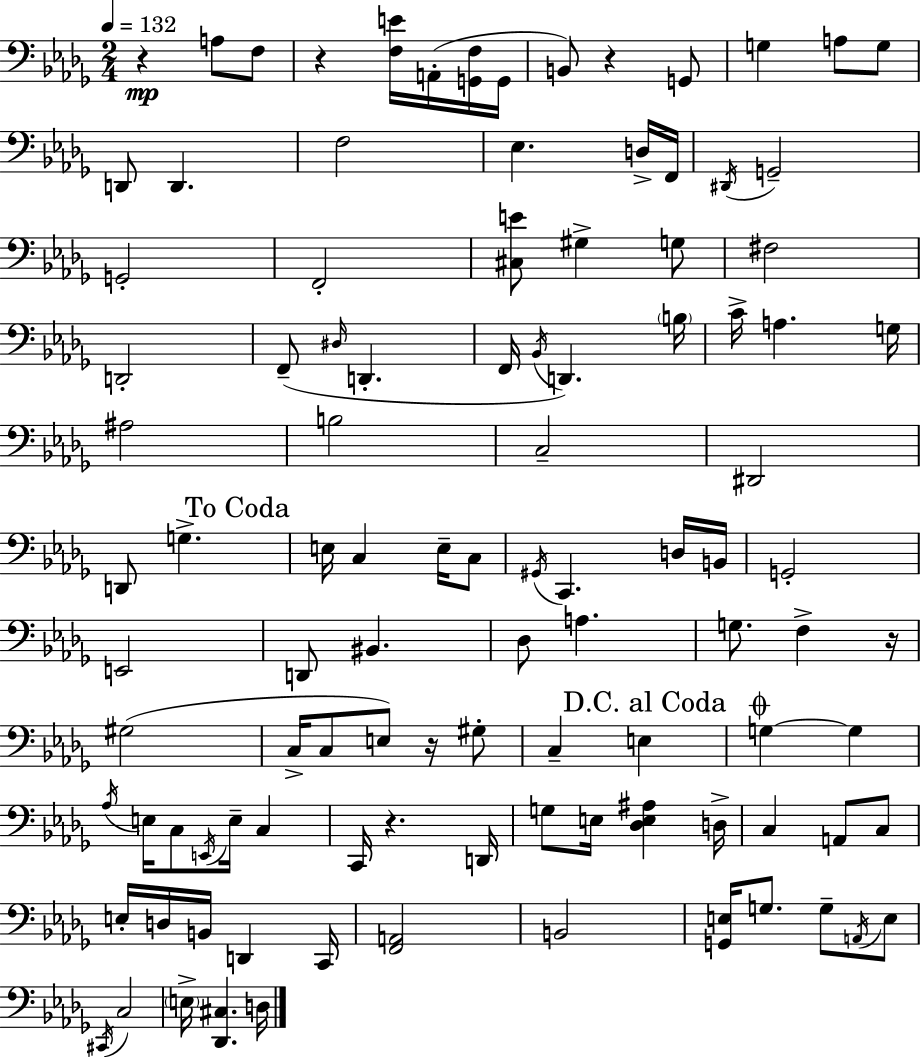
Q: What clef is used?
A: bass